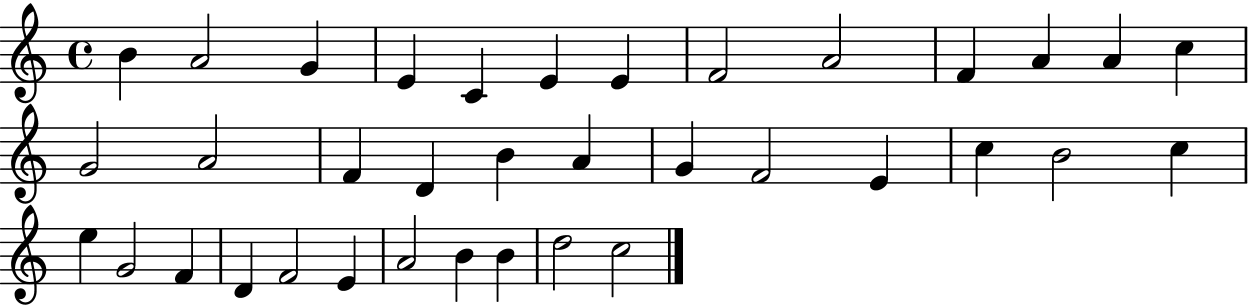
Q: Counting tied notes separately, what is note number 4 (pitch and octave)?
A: E4